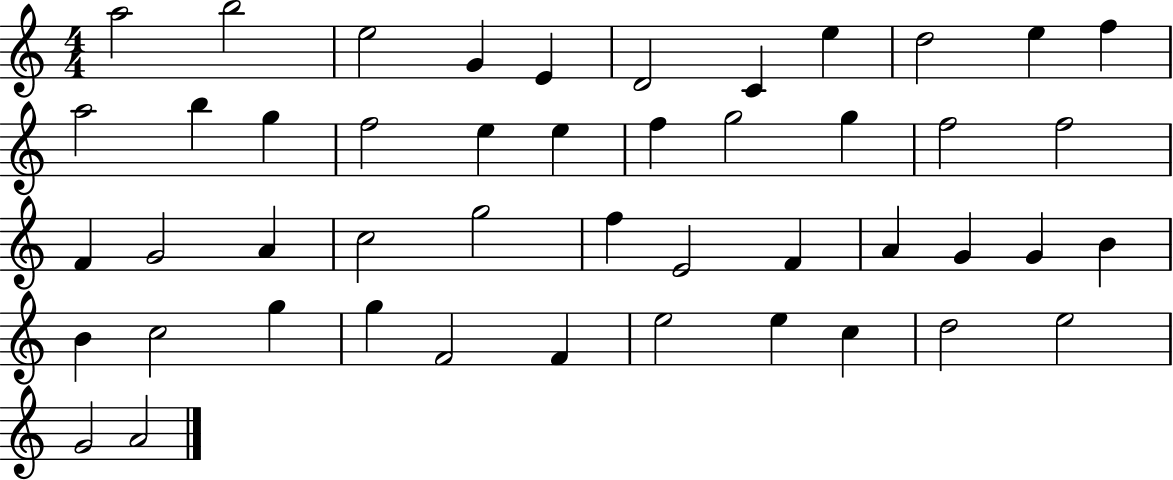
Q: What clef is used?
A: treble